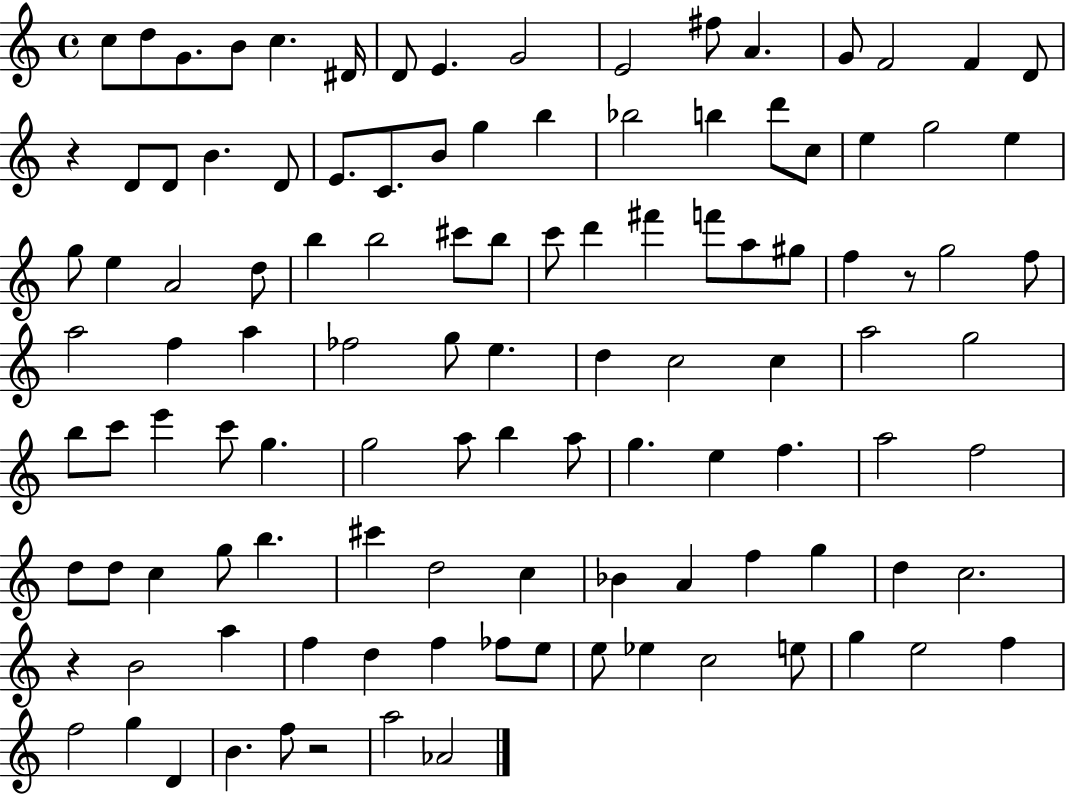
C5/e D5/e G4/e. B4/e C5/q. D#4/s D4/e E4/q. G4/h E4/h F#5/e A4/q. G4/e F4/h F4/q D4/e R/q D4/e D4/e B4/q. D4/e E4/e. C4/e. B4/e G5/q B5/q Bb5/h B5/q D6/e C5/e E5/q G5/h E5/q G5/e E5/q A4/h D5/e B5/q B5/h C#6/e B5/e C6/e D6/q F#6/q F6/e A5/e G#5/e F5/q R/e G5/h F5/e A5/h F5/q A5/q Fb5/h G5/e E5/q. D5/q C5/h C5/q A5/h G5/h B5/e C6/e E6/q C6/e G5/q. G5/h A5/e B5/q A5/e G5/q. E5/q F5/q. A5/h F5/h D5/e D5/e C5/q G5/e B5/q. C#6/q D5/h C5/q Bb4/q A4/q F5/q G5/q D5/q C5/h. R/q B4/h A5/q F5/q D5/q F5/q Fb5/e E5/e E5/e Eb5/q C5/h E5/e G5/q E5/h F5/q F5/h G5/q D4/q B4/q. F5/e R/h A5/h Ab4/h